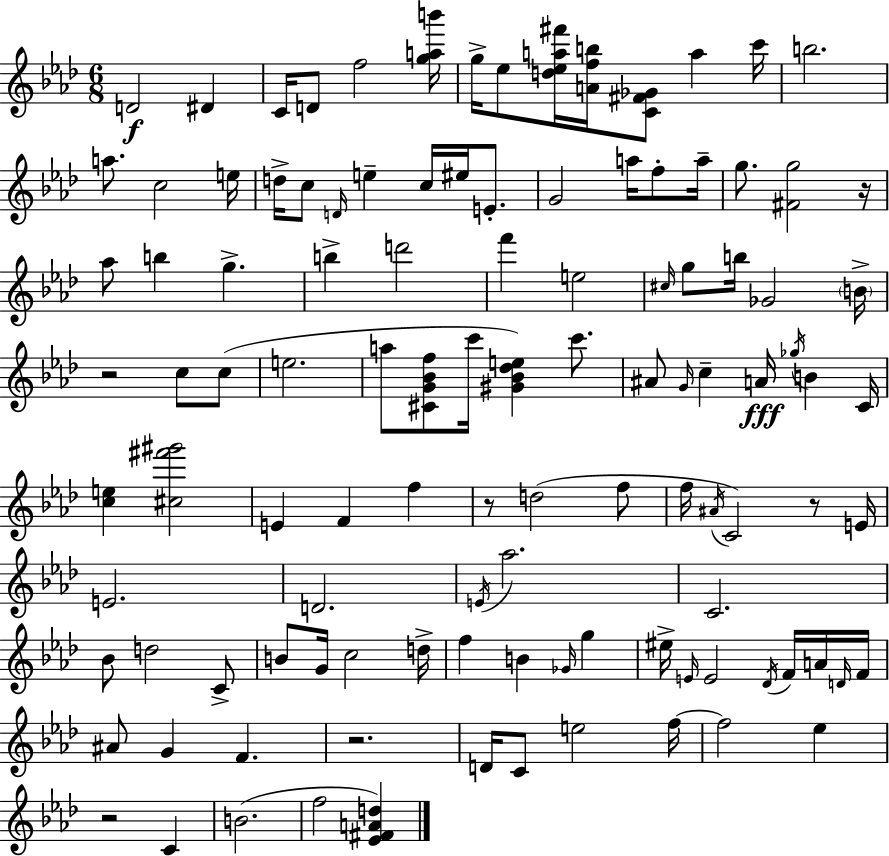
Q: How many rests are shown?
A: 6